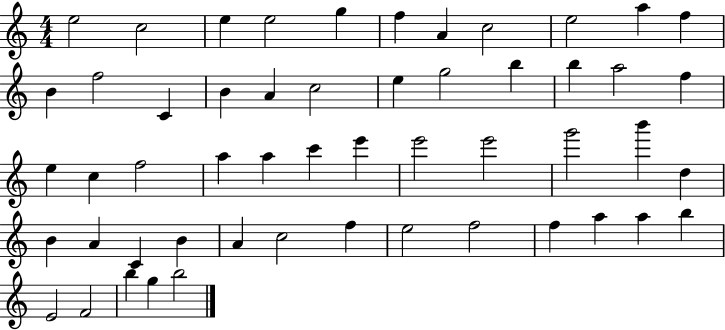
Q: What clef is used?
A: treble